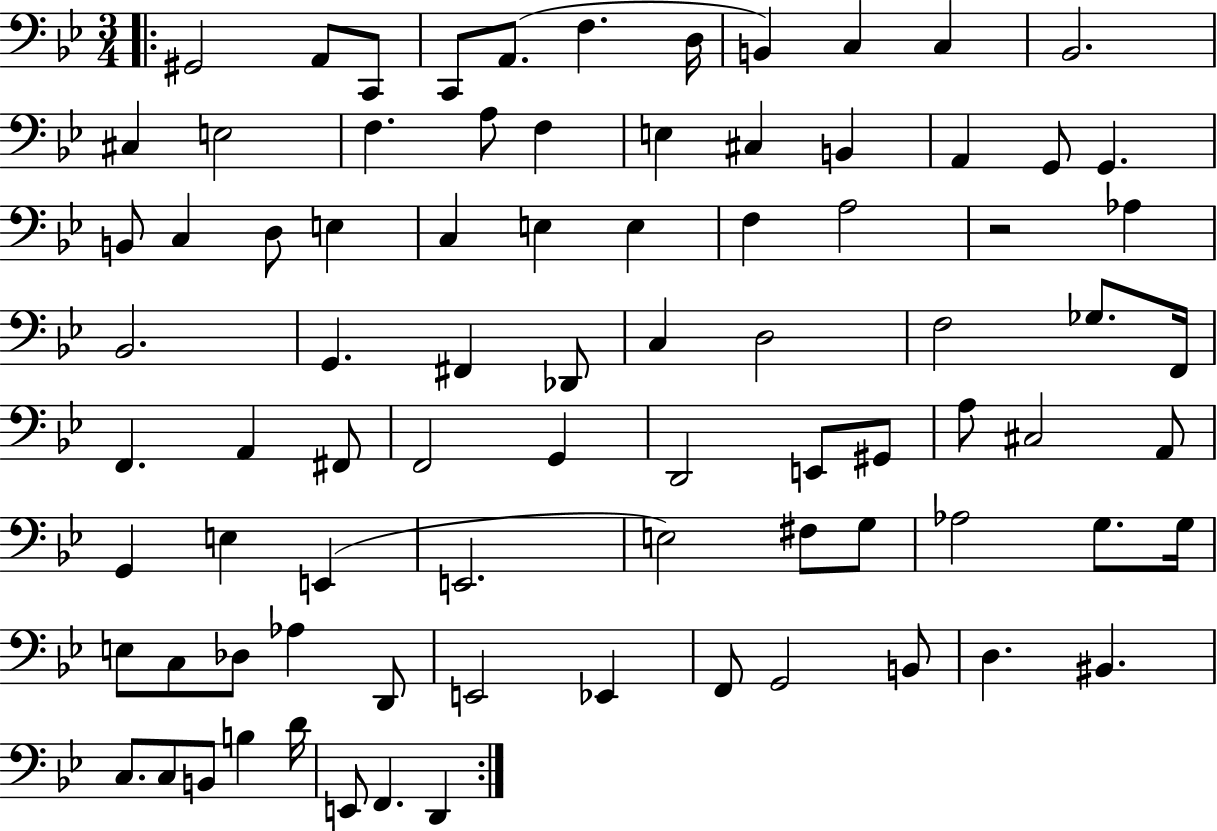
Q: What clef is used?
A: bass